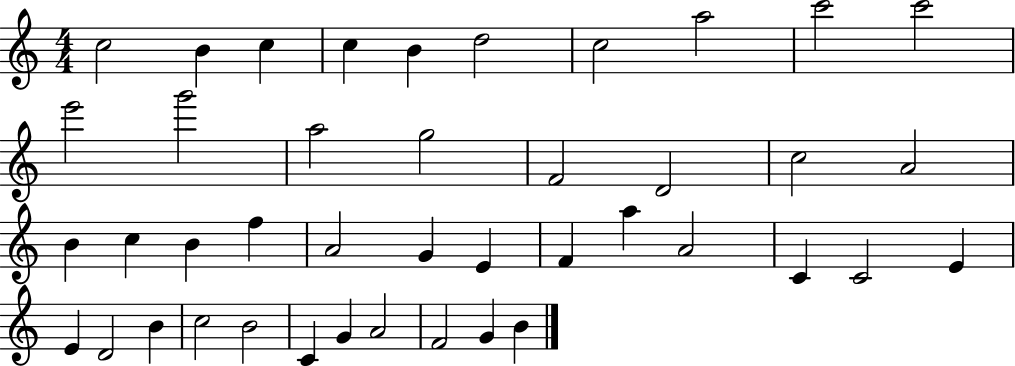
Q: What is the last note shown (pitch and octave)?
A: B4